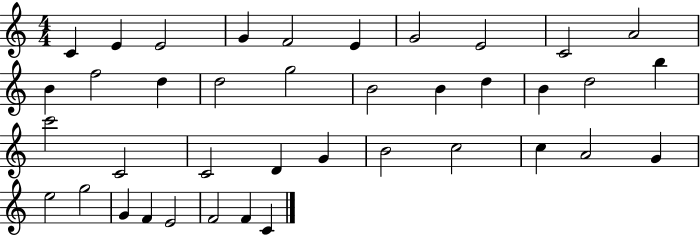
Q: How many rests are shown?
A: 0